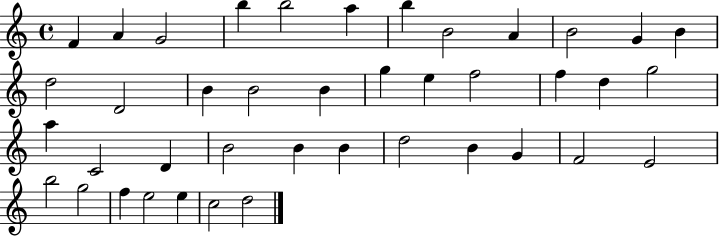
F4/q A4/q G4/h B5/q B5/h A5/q B5/q B4/h A4/q B4/h G4/q B4/q D5/h D4/h B4/q B4/h B4/q G5/q E5/q F5/h F5/q D5/q G5/h A5/q C4/h D4/q B4/h B4/q B4/q D5/h B4/q G4/q F4/h E4/h B5/h G5/h F5/q E5/h E5/q C5/h D5/h